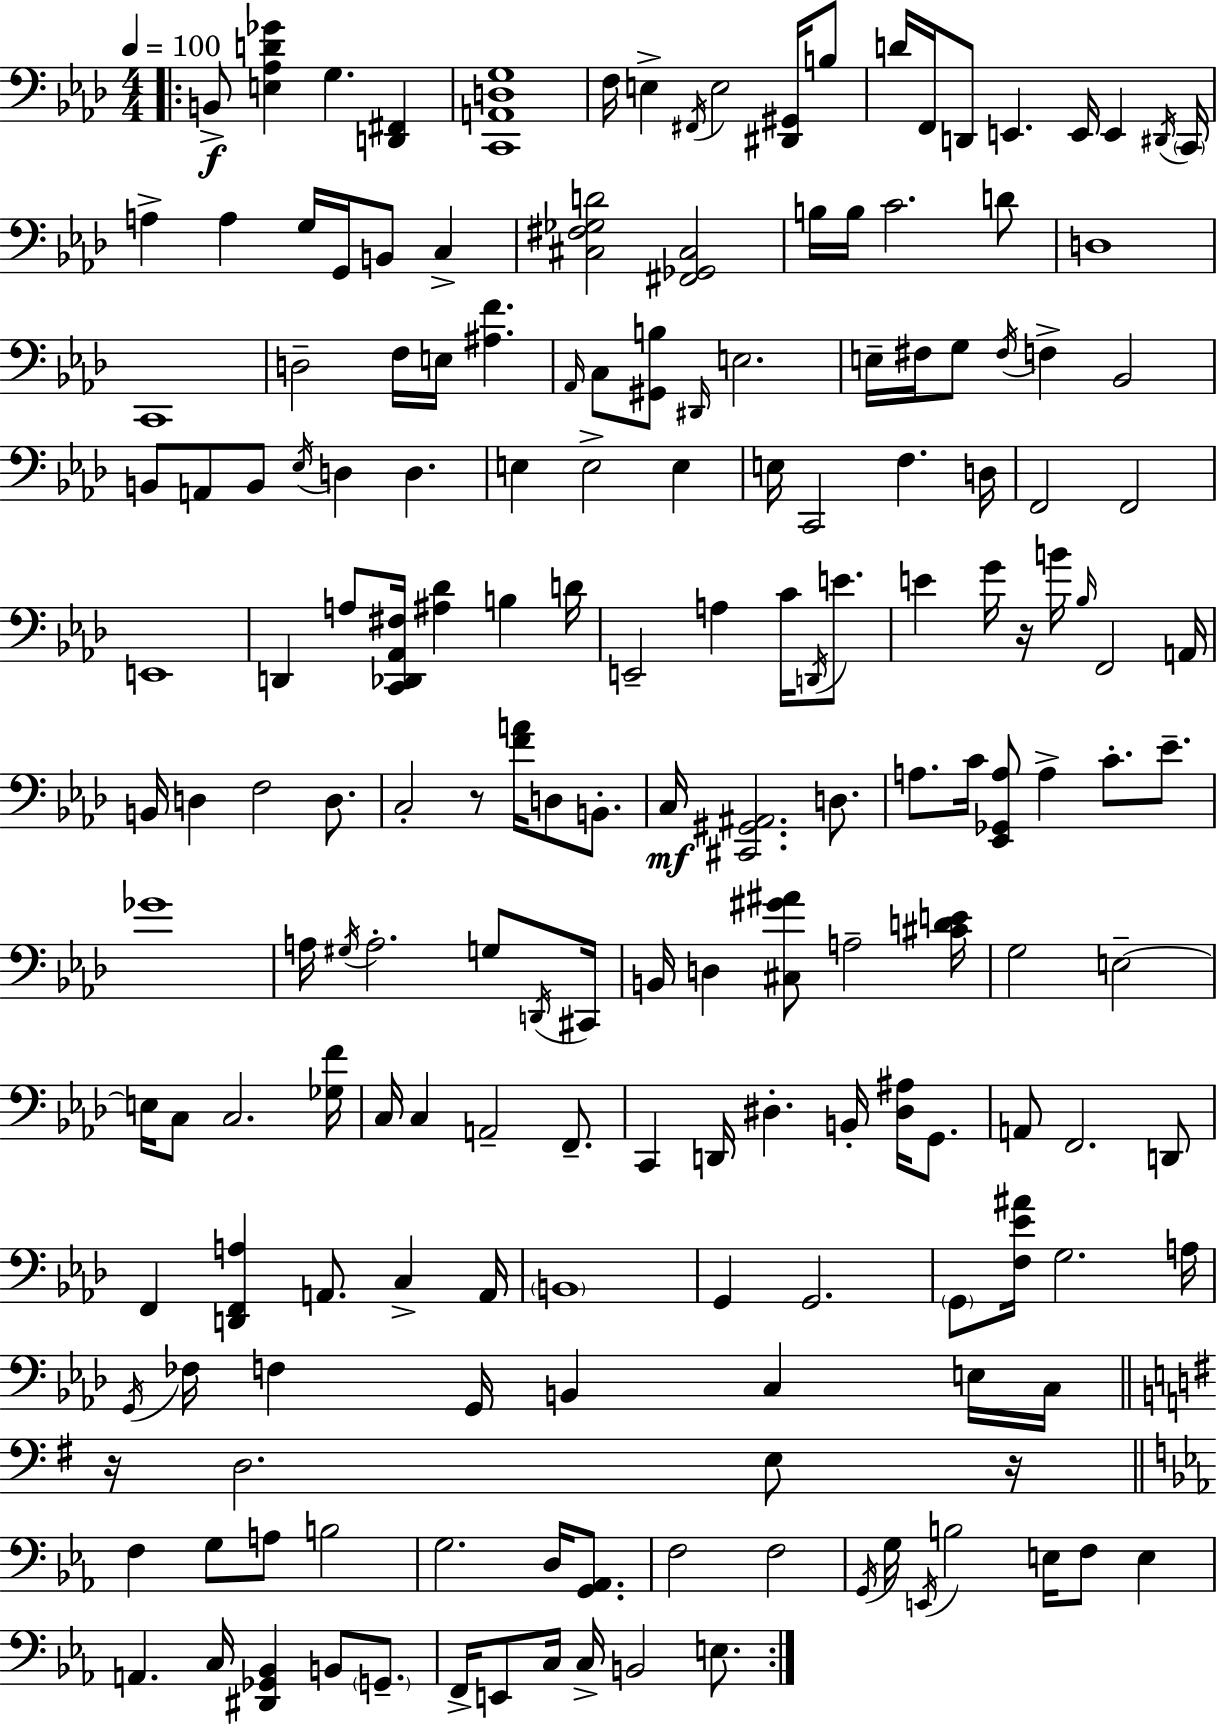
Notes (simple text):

B2/e [E3,Ab3,D4,Gb4]/q G3/q. [D2,F#2]/q [C2,A2,D3,G3]/w F3/s E3/q {F#2/s} E3/h [D#2,G#2]/s B3/e D4/s F2/s D2/e E2/q. E2/s E2/q {D#2/s} C2/s A3/q A3/q G3/s G2/s B2/e C3/q [C#3,F#3,Gb3,D4]/h [F#2,Gb2,C#3]/h B3/s B3/s C4/h. D4/e D3/w C2/w D3/h F3/s E3/s [A#3,F4]/q. {Ab2/s} C3/e [G#2,B3]/e {D#2/s} E3/h. E3/s F#3/s G3/e {F#3/s} F3/q Bb2/h B2/e A2/e B2/e {Eb3/s} D3/q D3/q. E3/q E3/h E3/q E3/s C2/h F3/q. D3/s F2/h F2/h E2/w D2/q A3/e [C2,Db2,Ab2,F#3]/s [A#3,Db4]/q B3/q D4/s E2/h A3/q C4/s {D2/s} E4/e. E4/q G4/s R/s B4/s {Bb3/s} F2/h A2/s B2/s D3/q F3/h D3/e. C3/h R/e [F4,A4]/s D3/e B2/e. C3/s [C#2,G#2,A#2]/h. D3/e. A3/e. C4/s [Eb2,Gb2,A3]/e A3/q C4/e. Eb4/e. Gb4/w A3/s {G#3/s} A3/h. G3/e {D2/s} C#2/s B2/s D3/q [C#3,G#4,A#4]/e A3/h [C#4,D4,E4]/s G3/h E3/h E3/s C3/e C3/h. [Gb3,F4]/s C3/s C3/q A2/h F2/e. C2/q D2/s D#3/q. B2/s [D#3,A#3]/s G2/e. A2/e F2/h. D2/e F2/q [D2,F2,A3]/q A2/e. C3/q A2/s B2/w G2/q G2/h. G2/e [F3,Eb4,A#4]/s G3/h. A3/s {G2/s} Fb3/s F3/q G2/s B2/q C3/q E3/s C3/s R/s D3/h. E3/e R/s F3/q G3/e A3/e B3/h G3/h. D3/s [G2,Ab2]/e. F3/h F3/h {G2/s} G3/s {E2/s} B3/h E3/s F3/e E3/q A2/q. C3/s [D#2,Gb2,Bb2]/q B2/e G2/e. F2/s E2/e C3/s C3/s B2/h E3/e.